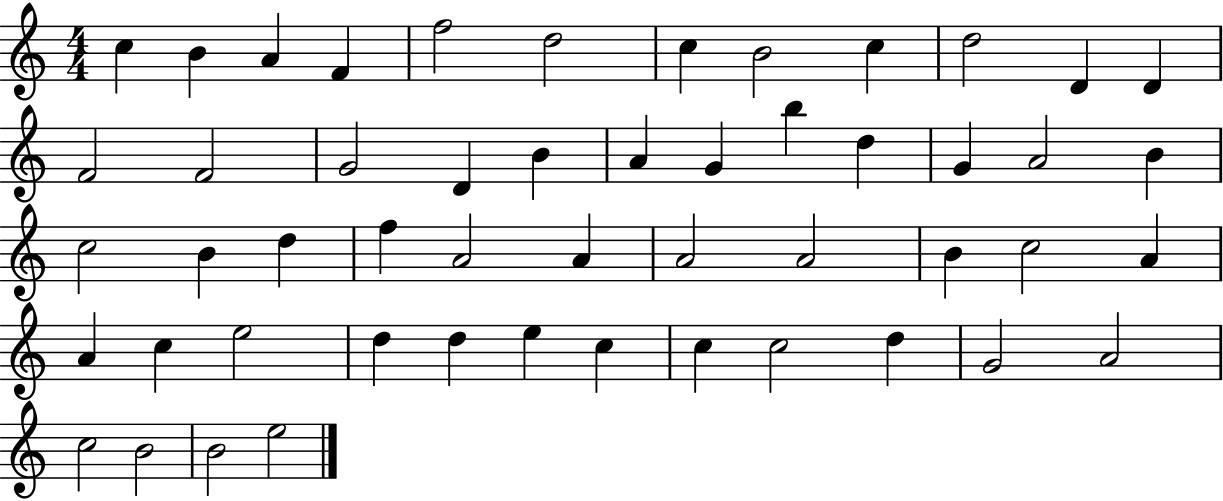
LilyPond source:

{
  \clef treble
  \numericTimeSignature
  \time 4/4
  \key c \major
  c''4 b'4 a'4 f'4 | f''2 d''2 | c''4 b'2 c''4 | d''2 d'4 d'4 | \break f'2 f'2 | g'2 d'4 b'4 | a'4 g'4 b''4 d''4 | g'4 a'2 b'4 | \break c''2 b'4 d''4 | f''4 a'2 a'4 | a'2 a'2 | b'4 c''2 a'4 | \break a'4 c''4 e''2 | d''4 d''4 e''4 c''4 | c''4 c''2 d''4 | g'2 a'2 | \break c''2 b'2 | b'2 e''2 | \bar "|."
}